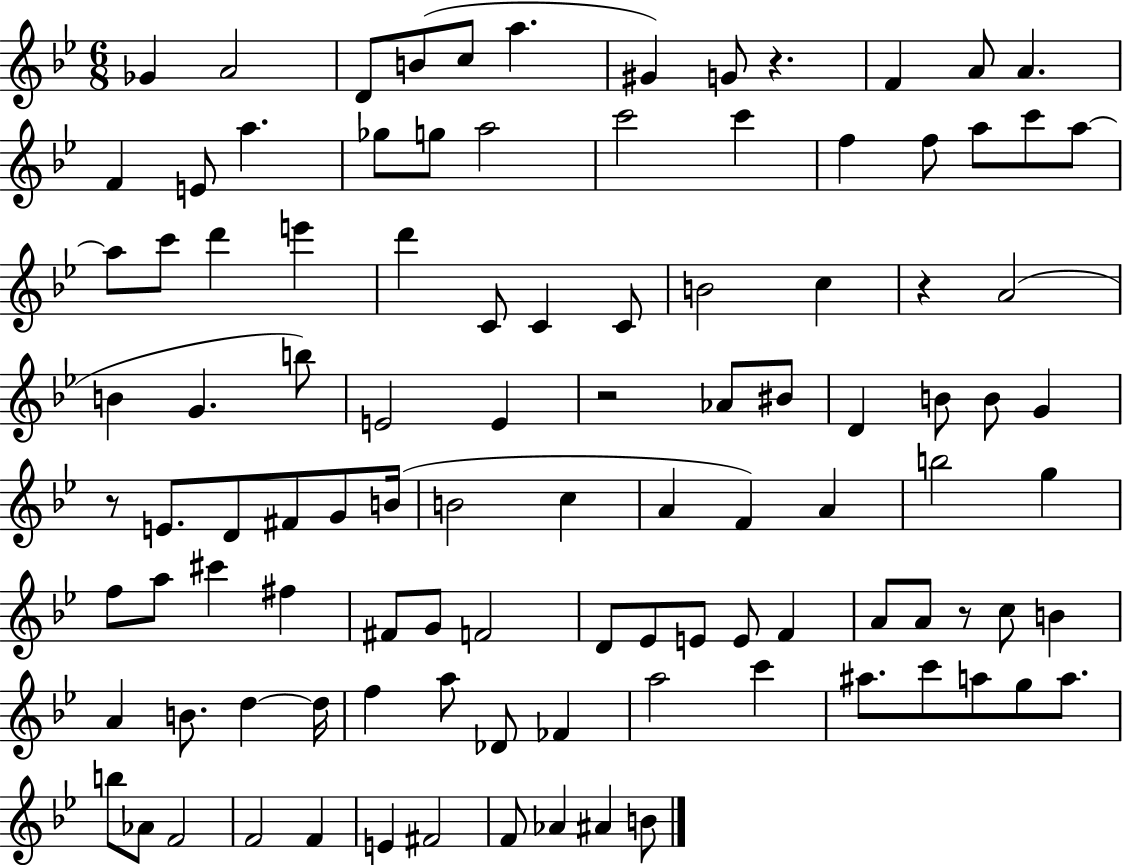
{
  \clef treble
  \numericTimeSignature
  \time 6/8
  \key bes \major
  ges'4 a'2 | d'8 b'8( c''8 a''4. | gis'4) g'8 r4. | f'4 a'8 a'4. | \break f'4 e'8 a''4. | ges''8 g''8 a''2 | c'''2 c'''4 | f''4 f''8 a''8 c'''8 a''8~ | \break a''8 c'''8 d'''4 e'''4 | d'''4 c'8 c'4 c'8 | b'2 c''4 | r4 a'2( | \break b'4 g'4. b''8) | e'2 e'4 | r2 aes'8 bis'8 | d'4 b'8 b'8 g'4 | \break r8 e'8. d'8 fis'8 g'8 b'16( | b'2 c''4 | a'4 f'4) a'4 | b''2 g''4 | \break f''8 a''8 cis'''4 fis''4 | fis'8 g'8 f'2 | d'8 ees'8 e'8 e'8 f'4 | a'8 a'8 r8 c''8 b'4 | \break a'4 b'8. d''4~ d''16 | f''4 a''8 des'8 fes'4 | a''2 c'''4 | ais''8. c'''8 a''8 g''8 a''8. | \break b''8 aes'8 f'2 | f'2 f'4 | e'4 fis'2 | f'8 aes'4 ais'4 b'8 | \break \bar "|."
}